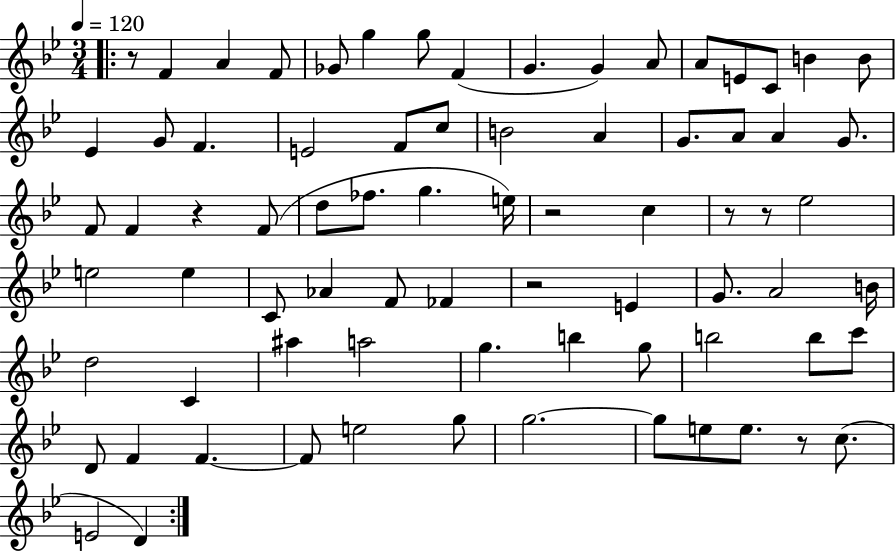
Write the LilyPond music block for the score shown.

{
  \clef treble
  \numericTimeSignature
  \time 3/4
  \key bes \major
  \tempo 4 = 120
  \repeat volta 2 { \bar ".|:" r8 f'4 a'4 f'8 | ges'8 g''4 g''8 f'4( | g'4. g'4) a'8 | a'8 e'8 c'8 b'4 b'8 | \break ees'4 g'8 f'4. | e'2 f'8 c''8 | b'2 a'4 | g'8. a'8 a'4 g'8. | \break f'8 f'4 r4 f'8( | d''8 fes''8. g''4. e''16) | r2 c''4 | r8 r8 ees''2 | \break e''2 e''4 | c'8 aes'4 f'8 fes'4 | r2 e'4 | g'8. a'2 b'16 | \break d''2 c'4 | ais''4 a''2 | g''4. b''4 g''8 | b''2 b''8 c'''8 | \break d'8 f'4 f'4.~ | f'8 e''2 g''8 | g''2.~ | g''8 e''8 e''8. r8 c''8.( | \break e'2 d'4) | }
}